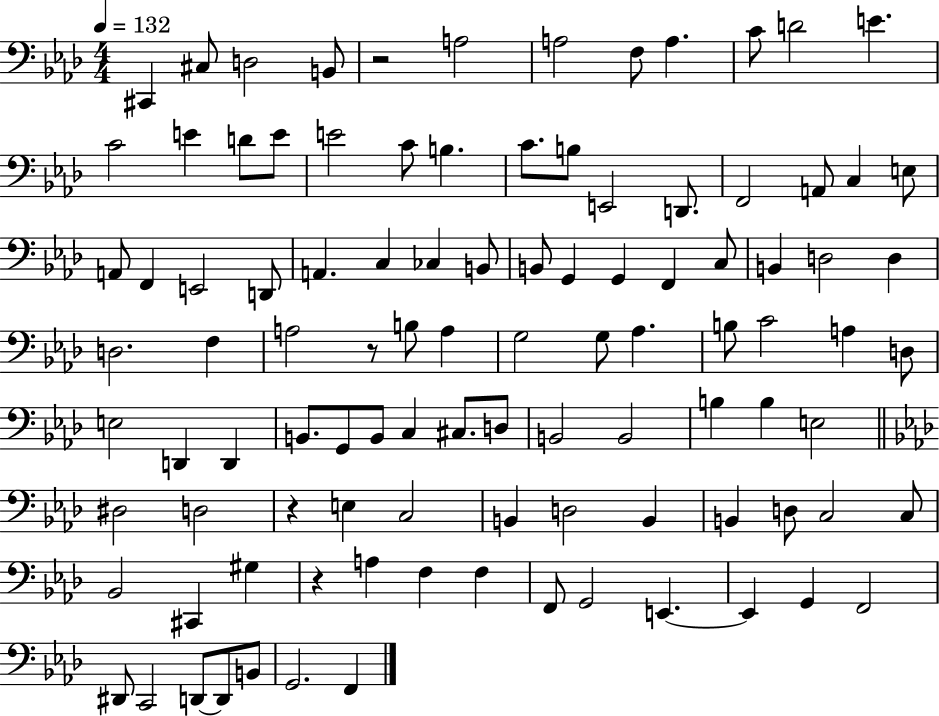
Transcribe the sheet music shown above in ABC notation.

X:1
T:
M:4/4
L:1/8
Q:1/4=132
K:Ab clef=bass
^C,,2 ^C, =D,4 =B,, | z4 =A,4 | =A,4 F, =A,3 | C =D4 =E3 |
C4 =E2 =D =E | =E4 C =B,3 | C3/2 =B, =E,,4 =D,,3/2 | F,,4 =A,, C,2 =E, |
=A,, F,,2 =E,,4 =D,, | =A,,3 C,2 _C,2 =B,, | =B,, G,,2 G,,2 F,,2 C, | =B,,2 =D,4 =D,2 |
=D,6 F,2 | =A,4 z =B, =A,2 | G,4 G, A,3 | =B, C4 =A,2 =D, |
=E,4 =D,,2 =D,,2 | =B,,3/2 G,, =B,, C,2 ^C,3/2 =D, | =B,,4 =B,,4 | =B,2 =B,2 =E,4 ||
K:Ab clef=bass
^D,4 =D,4 | z2 =E,2 C,4 | =B,,2 =D,4 =B,,2 | =B,,2 =D, C,4 C, |
B,,4 ^C,,2 ^G,2 | z2 =A,2 F,2 F,2 | F,, G,,4 =E,,3- | =E,,2 G,,2 F,,4 |
^D,, C,,4 =D,,- =D,, =B,, | G,,6 F,,2 |]